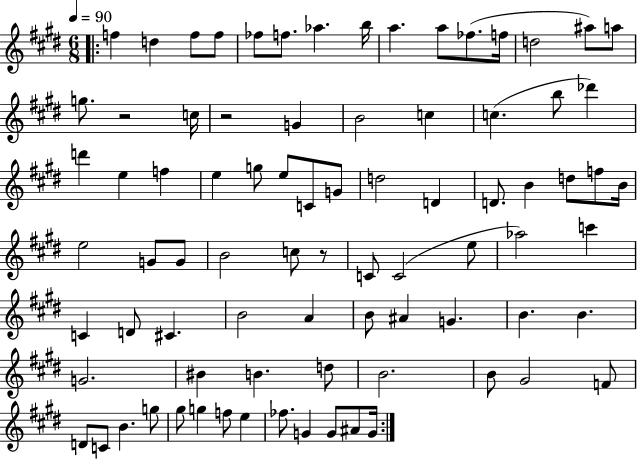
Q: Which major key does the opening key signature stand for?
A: E major